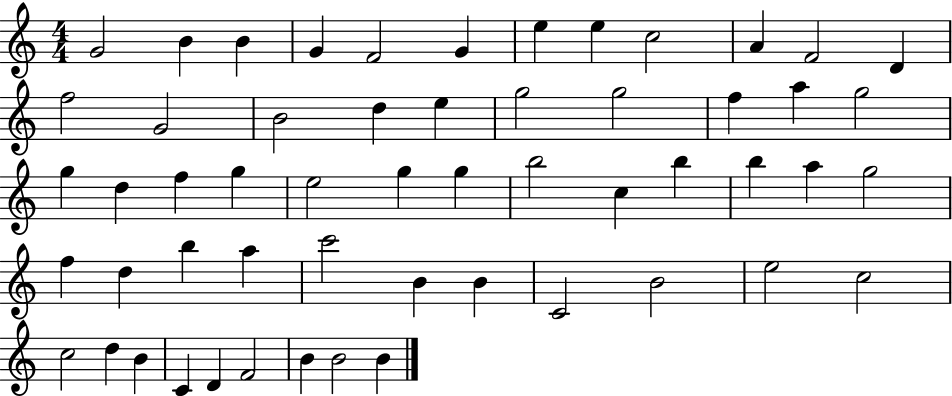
{
  \clef treble
  \numericTimeSignature
  \time 4/4
  \key c \major
  g'2 b'4 b'4 | g'4 f'2 g'4 | e''4 e''4 c''2 | a'4 f'2 d'4 | \break f''2 g'2 | b'2 d''4 e''4 | g''2 g''2 | f''4 a''4 g''2 | \break g''4 d''4 f''4 g''4 | e''2 g''4 g''4 | b''2 c''4 b''4 | b''4 a''4 g''2 | \break f''4 d''4 b''4 a''4 | c'''2 b'4 b'4 | c'2 b'2 | e''2 c''2 | \break c''2 d''4 b'4 | c'4 d'4 f'2 | b'4 b'2 b'4 | \bar "|."
}